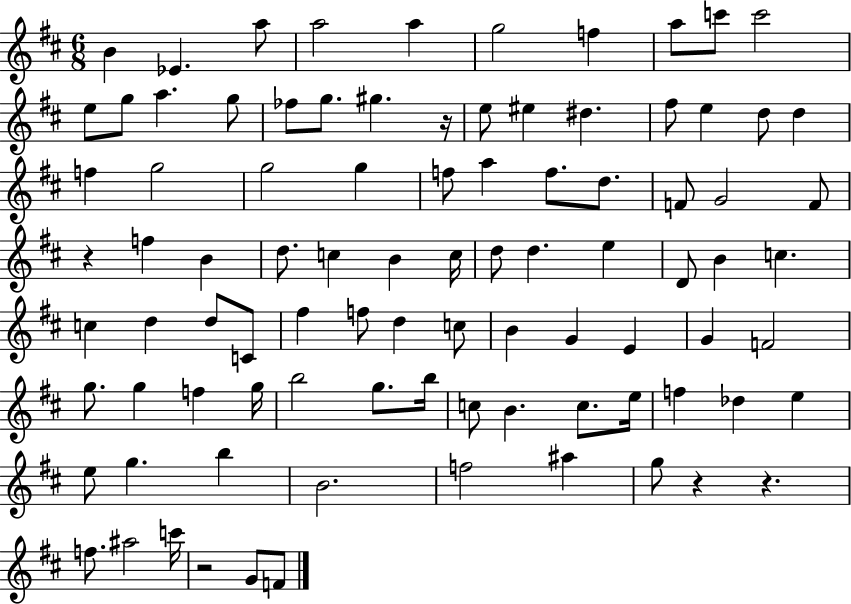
B4/q Eb4/q. A5/e A5/h A5/q G5/h F5/q A5/e C6/e C6/h E5/e G5/e A5/q. G5/e Fb5/e G5/e. G#5/q. R/s E5/e E#5/q D#5/q. F#5/e E5/q D5/e D5/q F5/q G5/h G5/h G5/q F5/e A5/q F5/e. D5/e. F4/e G4/h F4/e R/q F5/q B4/q D5/e. C5/q B4/q C5/s D5/e D5/q. E5/q D4/e B4/q C5/q. C5/q D5/q D5/e C4/e F#5/q F5/e D5/q C5/e B4/q G4/q E4/q G4/q F4/h G5/e. G5/q F5/q G5/s B5/h G5/e. B5/s C5/e B4/q. C5/e. E5/s F5/q Db5/q E5/q E5/e G5/q. B5/q B4/h. F5/h A#5/q G5/e R/q R/q. F5/e. A#5/h C6/s R/h G4/e F4/e